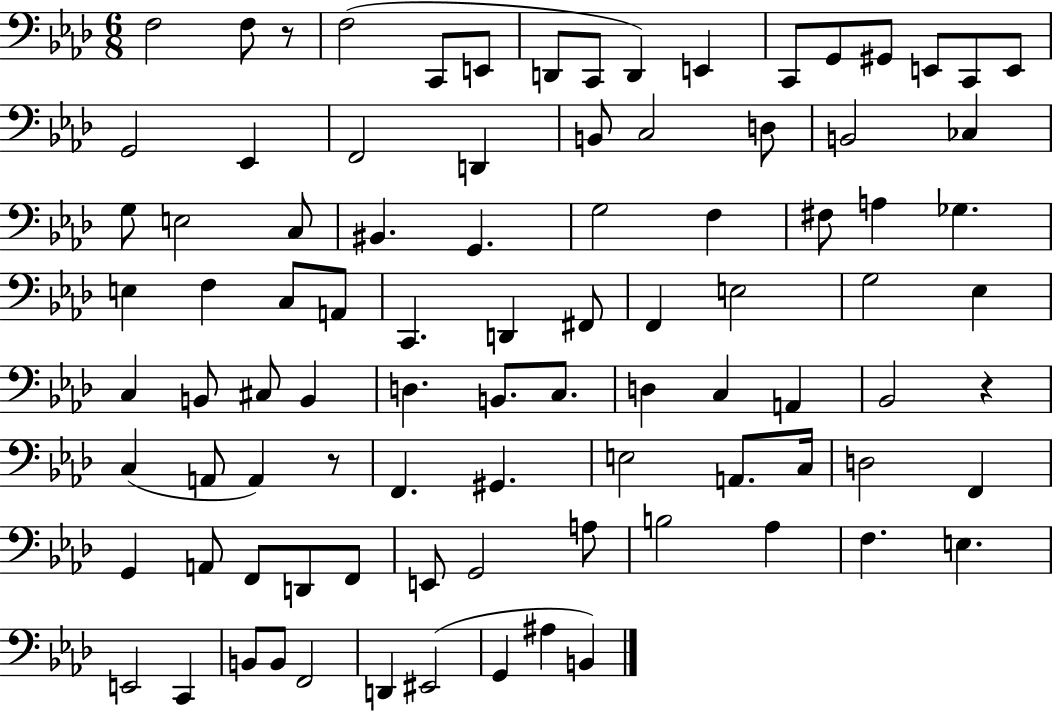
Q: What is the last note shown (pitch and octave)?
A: B2